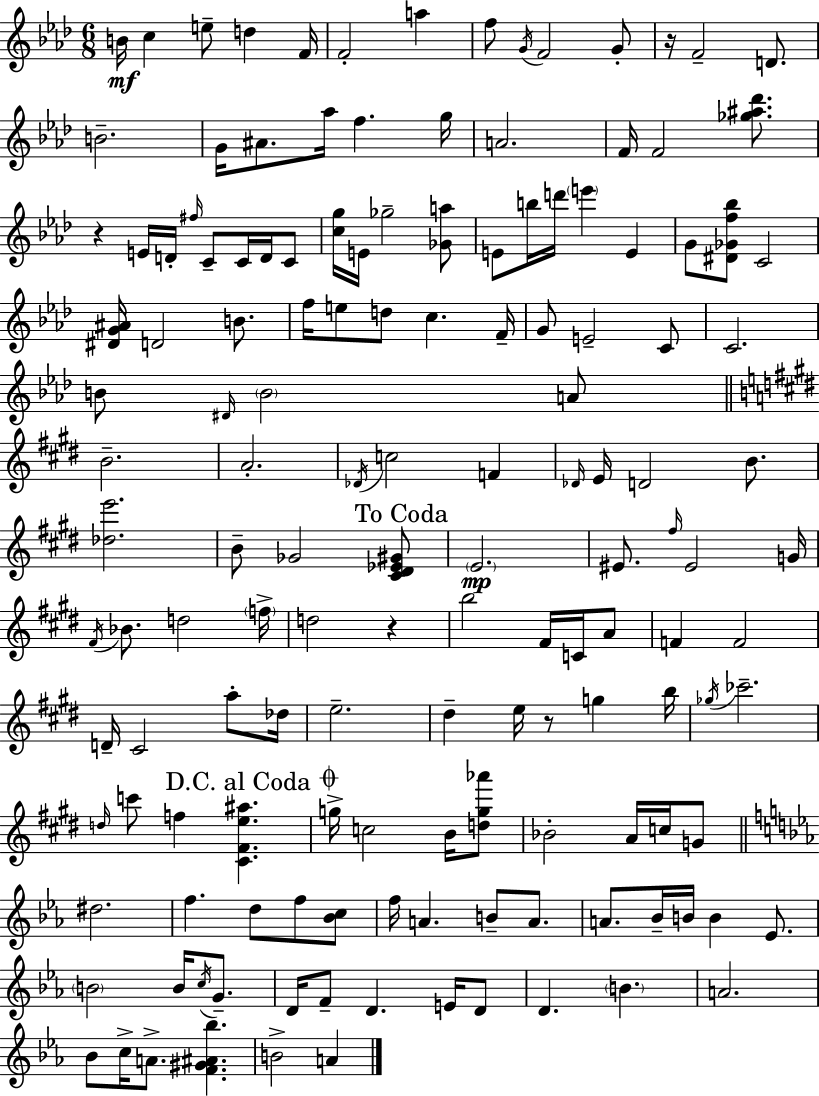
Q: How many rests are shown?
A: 4